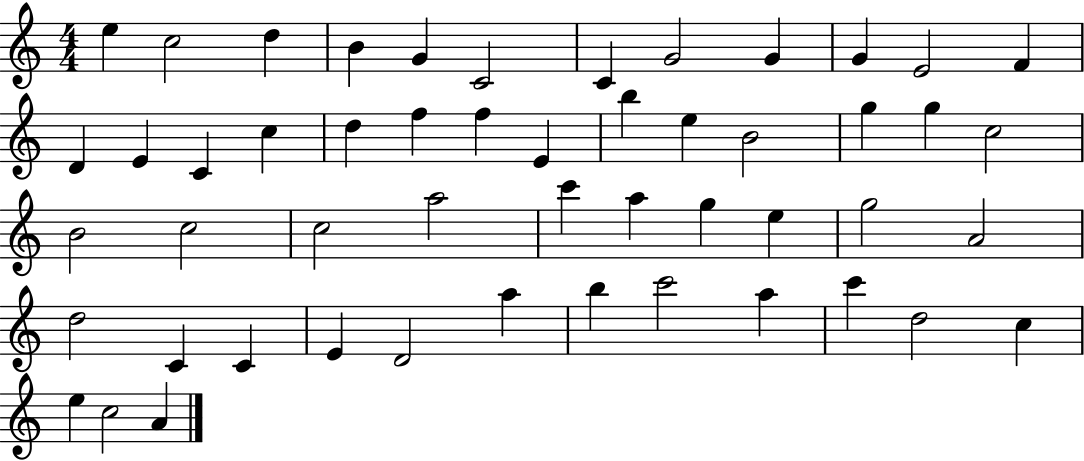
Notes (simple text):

E5/q C5/h D5/q B4/q G4/q C4/h C4/q G4/h G4/q G4/q E4/h F4/q D4/q E4/q C4/q C5/q D5/q F5/q F5/q E4/q B5/q E5/q B4/h G5/q G5/q C5/h B4/h C5/h C5/h A5/h C6/q A5/q G5/q E5/q G5/h A4/h D5/h C4/q C4/q E4/q D4/h A5/q B5/q C6/h A5/q C6/q D5/h C5/q E5/q C5/h A4/q